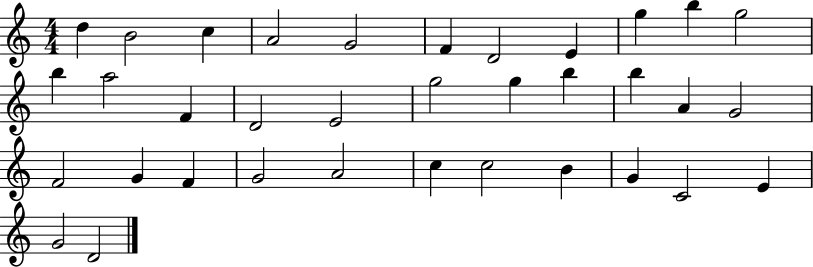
D5/q B4/h C5/q A4/h G4/h F4/q D4/h E4/q G5/q B5/q G5/h B5/q A5/h F4/q D4/h E4/h G5/h G5/q B5/q B5/q A4/q G4/h F4/h G4/q F4/q G4/h A4/h C5/q C5/h B4/q G4/q C4/h E4/q G4/h D4/h